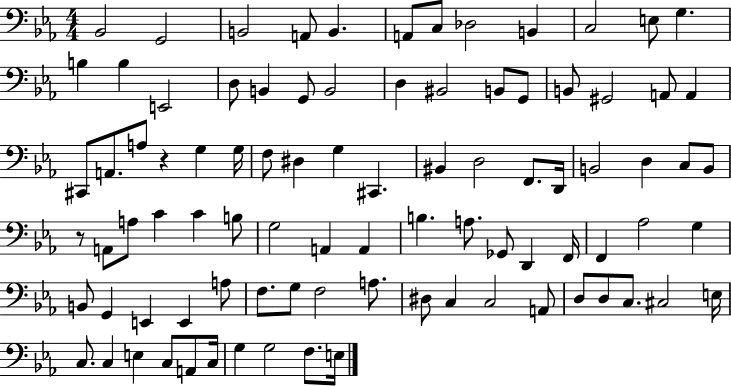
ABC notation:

X:1
T:
M:4/4
L:1/8
K:Eb clef=bass
B,,4 G,,4 | =B,,4 =A,, =B,,3 | =A,, C, _D,4 =B,,2 | C,4 =E, G,3 |
=B,2 =B,2 =E,,4 | D, =B,,2 G,, =B,,4 | D,2 ^B,,4 =B,, G,, | =B,, ^G,,4 =A,, =A,,2 |
^C,, =A,,3/2 =A, z2 G,2 G,/2 | F, ^D,2 G,2 ^C,,3 | ^B,,2 D,4 F,,3/2 D,,/2 | =B,,4 D,2 C, =B,, |
z =A,, =A, C2 C2 =B, | G,4 =A,,2 =A,,2 | =B,3 =A,3/2 _G,, D,,2 F,,/2 | F,,2 A,4 G,2 |
=B,, G,,2 =E,,2 =E,,2 =A, | F,3/2 G, F,4 =A,3/2 | ^D, C,2 C,4 =A,, | D, D, C,3/2 ^C,4 =E,/2 |
C,3/2 C,2 =E,2 C, =A,, C,/2 | G,2 G,4 F,3/2 =E,/2 |]